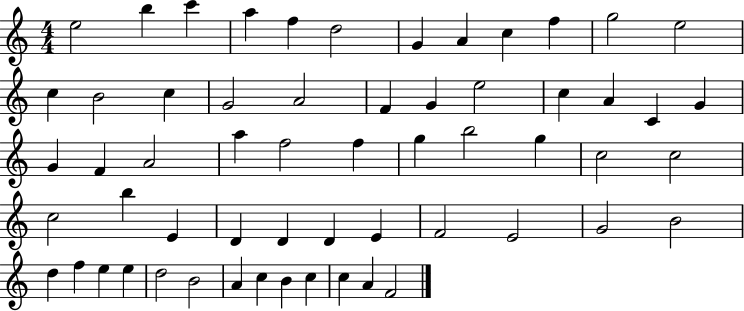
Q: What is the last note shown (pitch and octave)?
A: F4